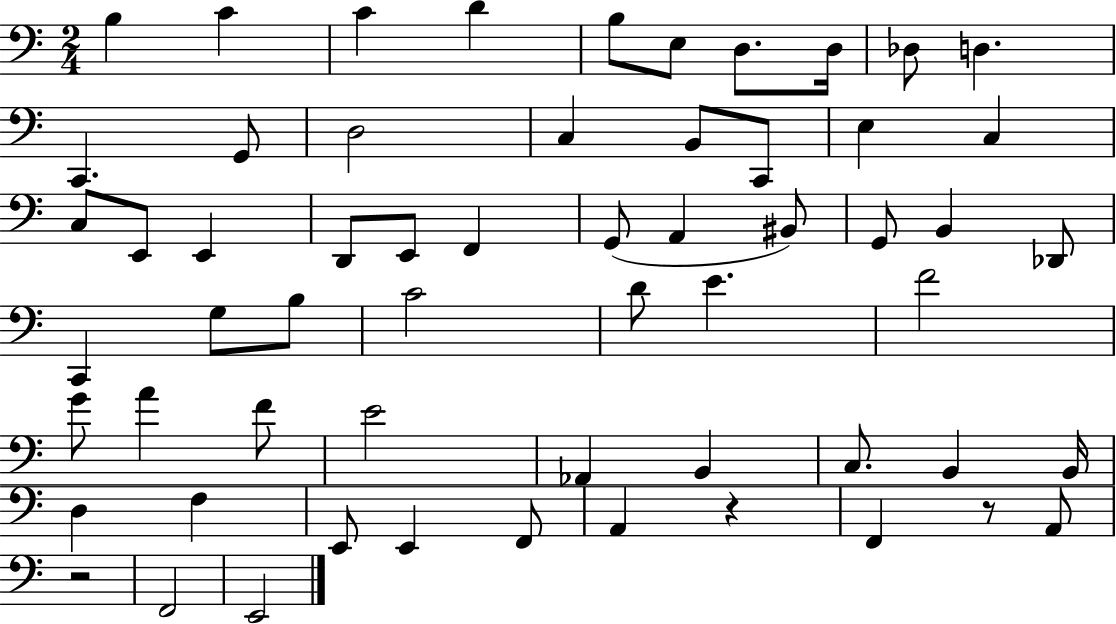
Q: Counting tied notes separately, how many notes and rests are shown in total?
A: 59